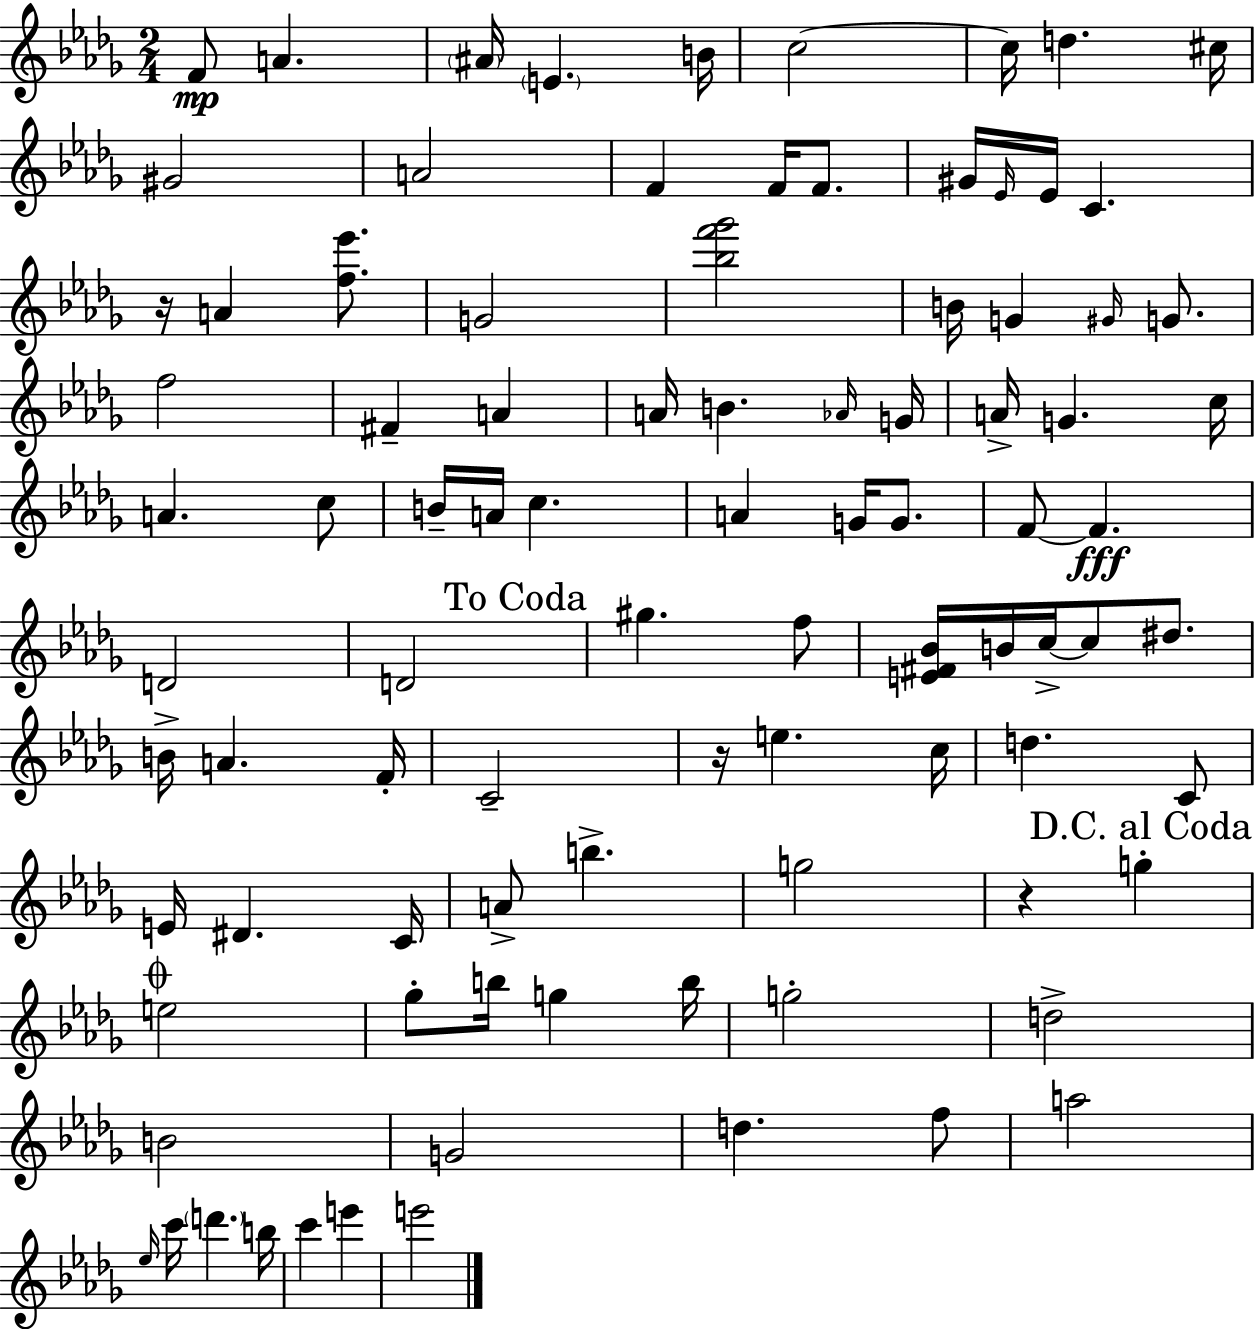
F4/e A4/q. A#4/s E4/q. B4/s C5/h C5/s D5/q. C#5/s G#4/h A4/h F4/q F4/s F4/e. G#4/s {Eb4/s} Eb4/s C4/q. R/s A4/q [F5,Eb6]/e. G4/h [Bb5,F6,Gb6]/h B4/s G4/q {G#4/s} G4/e. F5/h F#4/q A4/q A4/s B4/q. {Ab4/s} G4/s A4/s G4/q. C5/s A4/q. C5/e B4/s A4/s C5/q. A4/q G4/s G4/e. F4/e F4/q. D4/h D4/h G#5/q. F5/e [E4,F#4,Bb4]/s B4/s C5/s C5/e D#5/e. B4/s A4/q. F4/s C4/h R/s E5/q. C5/s D5/q. C4/e E4/s D#4/q. C4/s A4/e B5/q. G5/h R/q G5/q E5/h Gb5/e B5/s G5/q B5/s G5/h D5/h B4/h G4/h D5/q. F5/e A5/h {Eb5/s} C6/s D6/q. B5/s C6/q E6/q E6/h